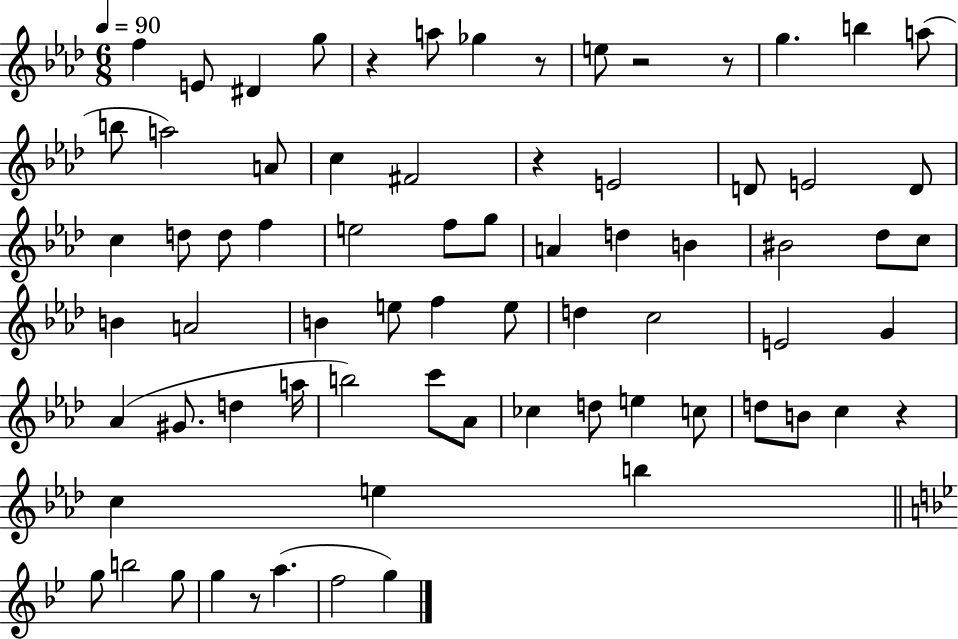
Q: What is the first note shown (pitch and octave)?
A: F5